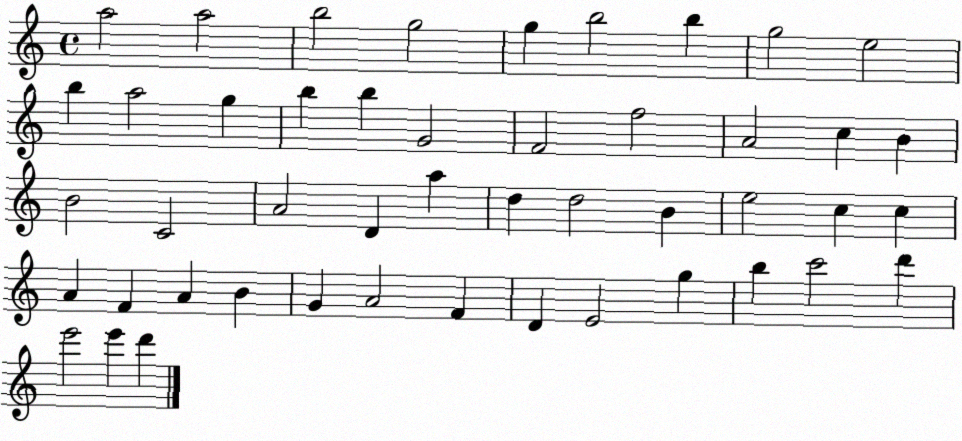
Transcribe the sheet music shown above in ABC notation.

X:1
T:
M:C
L:1/8
K:C
a4 a4 | b4 g4 | g2 b4 b2 | g4 e4 |
b2 a4 g2 | b2 b2 G4 | F4 f4 | A4 c2 B2 |
B4 C4 | A4 D2 a2 | d2 d4 B2 | e4 c2 c2 |
A2 F2 A2 B2 | G2 A4 F2 | D2 E4 g2 | b2 c'4 d'2 |
e'4 e'2 d'2 |]